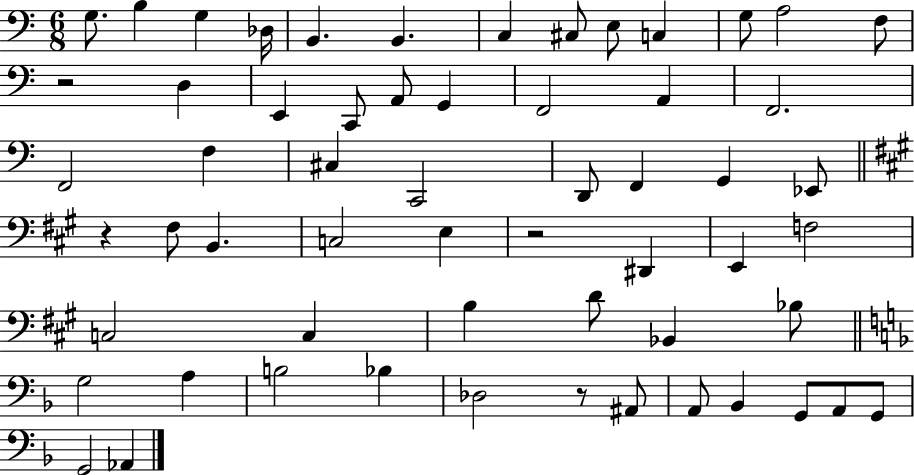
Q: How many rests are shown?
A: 4